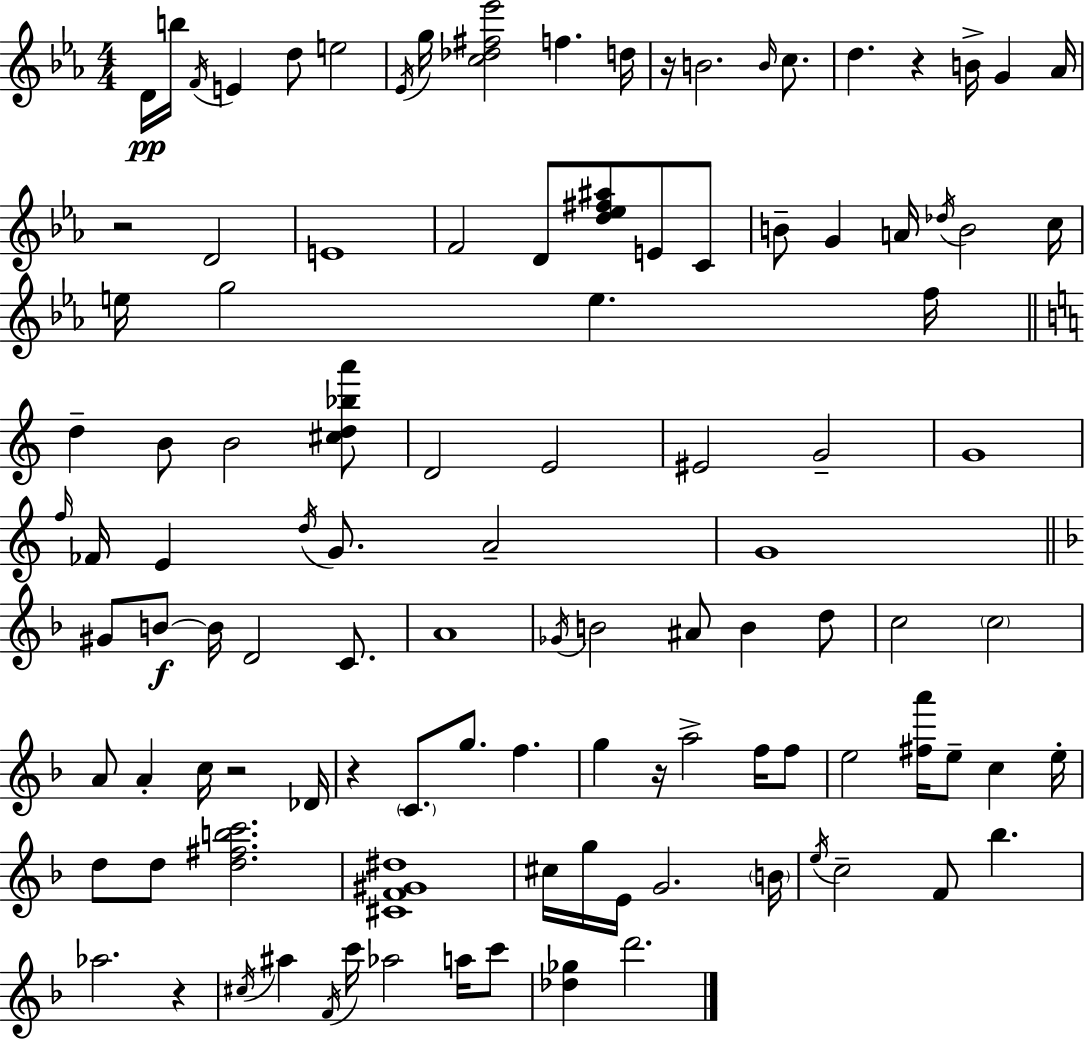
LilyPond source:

{
  \clef treble
  \numericTimeSignature
  \time 4/4
  \key c \minor
  d'16\pp b''16 \acciaccatura { f'16 } e'4 d''8 e''2 | \acciaccatura { ees'16 } g''16 <c'' des'' fis'' ees'''>2 f''4. d''16 | r16 b'2. \grace { b'16 } c''8. | d''4. r4 b'16-> g'4 aes'16 | \break r2 d'2 | e'1 | f'2 d'8 <d'' ees'' fis'' ais''>8 e'8 c'8 | b'8-- g'4 a'16 \acciaccatura { des''16 } b'2 c''16 | \break e''16 g''2 e''4. f''16 | \bar "||" \break \key a \minor d''4-- b'8 b'2 <cis'' d'' bes'' a'''>8 | d'2 e'2 | eis'2 g'2-- | g'1 | \break \grace { f''16 } fes'16 e'4 \acciaccatura { d''16 } g'8. a'2-- | g'1 | \bar "||" \break \key d \minor gis'8 b'8~\f b'16 d'2 c'8. | a'1 | \acciaccatura { ges'16 } b'2 ais'8 b'4 d''8 | c''2 \parenthesize c''2 | \break a'8 a'4-. c''16 r2 des'16 | r4 \parenthesize c'8. g''8. f''4. | g''4 r16 a''2-> f''16 f''8 | e''2 <fis'' a'''>16 e''8-- c''4 e''16-. | \break d''8 d''8 <d'' fis'' b'' c'''>2. | <cis' f' gis' dis''>1 | cis''16 g''16 e'16 g'2. \parenthesize b'16 | \acciaccatura { e''16 } c''2-- f'8 bes''4. | \break aes''2. r4 | \acciaccatura { cis''16 } ais''4 \acciaccatura { f'16 } c'''16 aes''2 a''16 c'''8 | <des'' ges''>4 d'''2. | \bar "|."
}